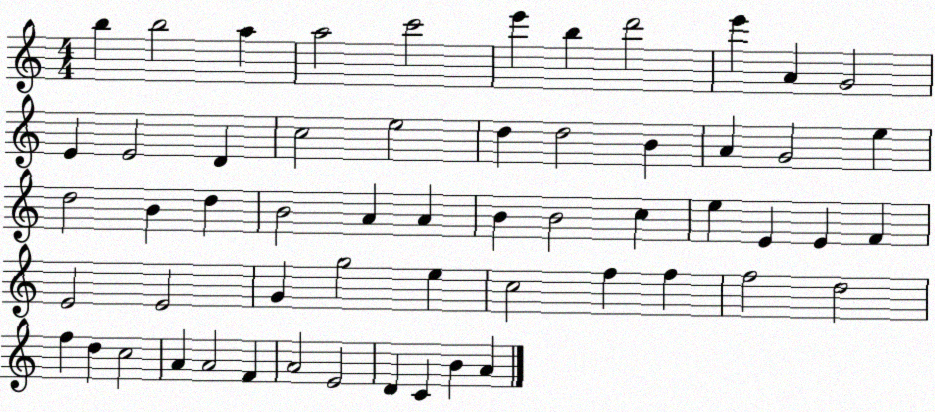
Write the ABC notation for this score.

X:1
T:
M:4/4
L:1/8
K:C
b2 b4 a2 | a4 c'4 | e'2 b2 d'4 | e'2 A2 G4 |
E2 E4 D2 | c4 e4 | d2 d4 B2 | A2 G4 e2 |
d4 B2 d2 | B4 A2 A2 | B2 B4 c2 | e2 E2 E2 F2 |
E4 E4 | G2 g4 e2 | c4 f2 f2 | f4 d4 |
f2 d2 c4 | A2 A4 F2 | A4 E4 | D2 C2 B2 A2 |]